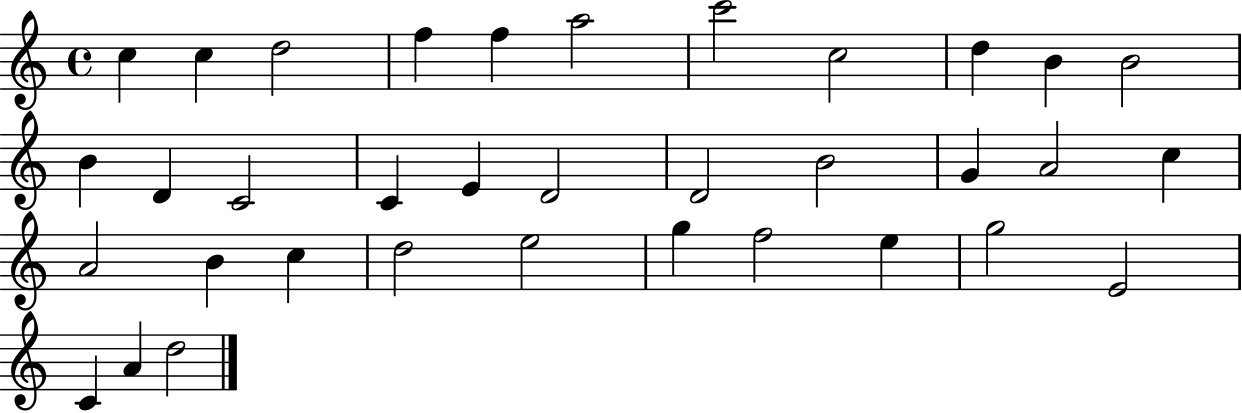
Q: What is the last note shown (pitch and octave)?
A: D5